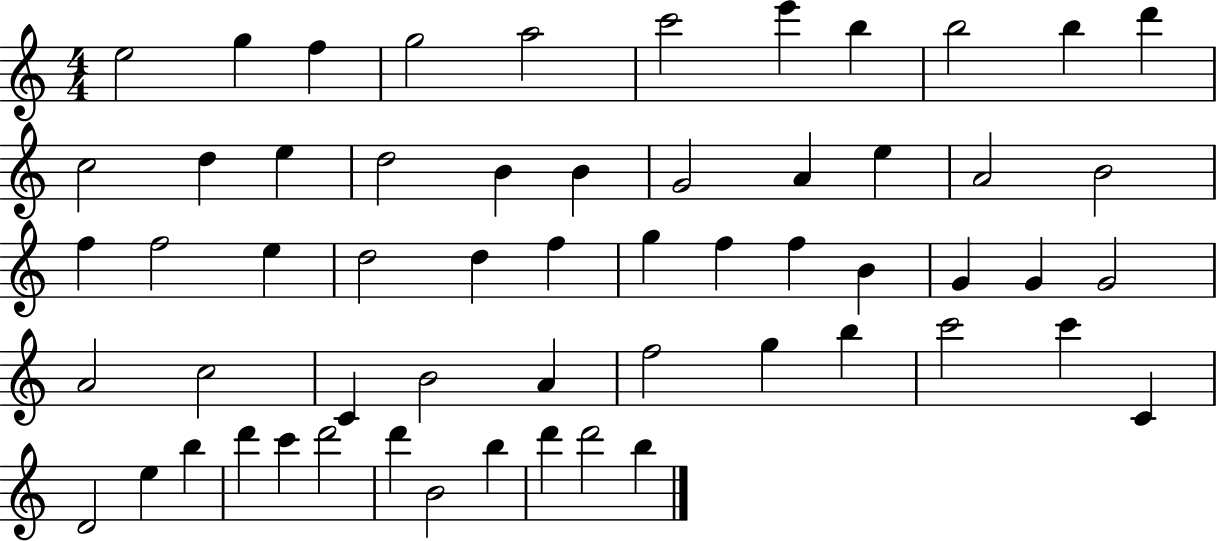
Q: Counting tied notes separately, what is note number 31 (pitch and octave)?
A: F5